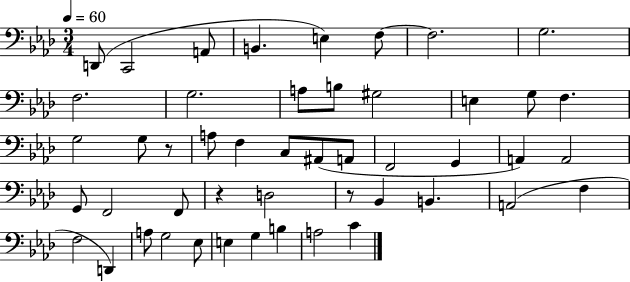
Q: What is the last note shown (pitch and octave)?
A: C4